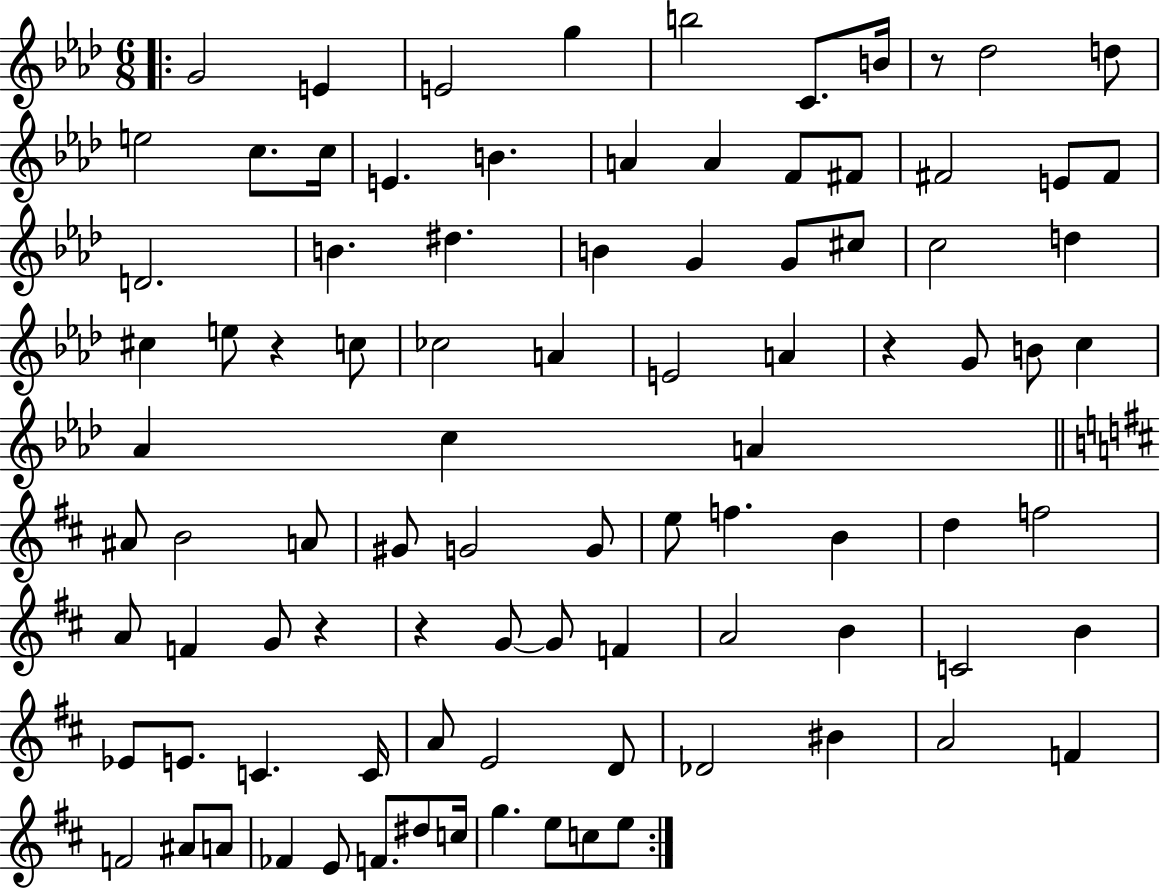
X:1
T:
M:6/8
L:1/8
K:Ab
|: G4 =E2 | =E4 g2 | =b4 C3/2 =B/2 | z d4 =d |
=e4 c3/2 c/2 | =E3 =B3 | =A2 =A2 F ^F | ^F4 =E ^F |
=D6 | =B3 ^d3 | =B2 G2 G ^c | c4 =d2 |
^c2 =e z2 =c | _c4 =A2 | =E4 =A2 | z2 G =B c2 |
A2 c2 =A2 ||
K:Bm
^A B4 =A | ^G =G4 =G | e =f3 B2 | d2 =f4 |
A =F2 G z2 | z2 G- G =F2 | A4 B2 | =C4 B2 |
_E =E3/2 =C3 =C/2 | A E4 D | _D4 ^B2 | A4 =F2 |
=F4 ^A =A | _F2 E =F3/2 ^d =c/2 | g3 e =c e :|